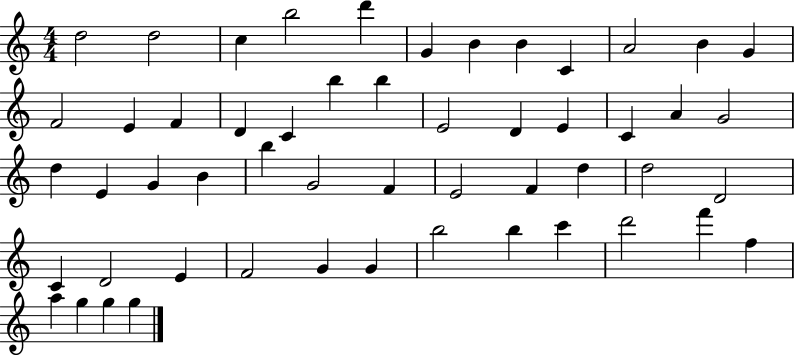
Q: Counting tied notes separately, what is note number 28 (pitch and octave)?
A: G4